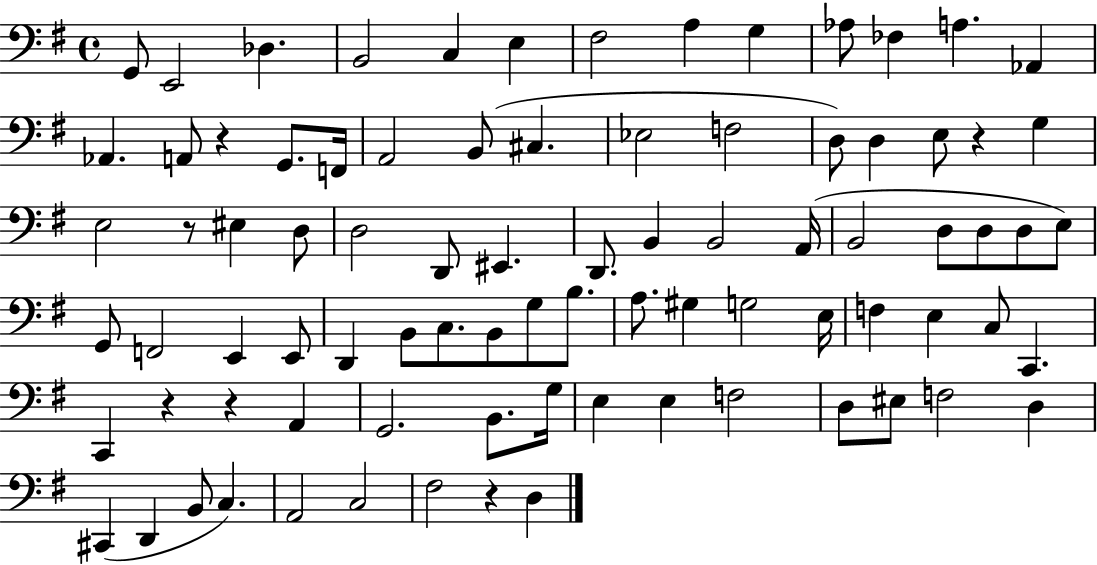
G2/e E2/h Db3/q. B2/h C3/q E3/q F#3/h A3/q G3/q Ab3/e Fb3/q A3/q. Ab2/q Ab2/q. A2/e R/q G2/e. F2/s A2/h B2/e C#3/q. Eb3/h F3/h D3/e D3/q E3/e R/q G3/q E3/h R/e E#3/q D3/e D3/h D2/e E#2/q. D2/e. B2/q B2/h A2/s B2/h D3/e D3/e D3/e E3/e G2/e F2/h E2/q E2/e D2/q B2/e C3/e. B2/e G3/e B3/e. A3/e. G#3/q G3/h E3/s F3/q E3/q C3/e C2/q. C2/q R/q R/q A2/q G2/h. B2/e. G3/s E3/q E3/q F3/h D3/e E#3/e F3/h D3/q C#2/q D2/q B2/e C3/q. A2/h C3/h F#3/h R/q D3/q